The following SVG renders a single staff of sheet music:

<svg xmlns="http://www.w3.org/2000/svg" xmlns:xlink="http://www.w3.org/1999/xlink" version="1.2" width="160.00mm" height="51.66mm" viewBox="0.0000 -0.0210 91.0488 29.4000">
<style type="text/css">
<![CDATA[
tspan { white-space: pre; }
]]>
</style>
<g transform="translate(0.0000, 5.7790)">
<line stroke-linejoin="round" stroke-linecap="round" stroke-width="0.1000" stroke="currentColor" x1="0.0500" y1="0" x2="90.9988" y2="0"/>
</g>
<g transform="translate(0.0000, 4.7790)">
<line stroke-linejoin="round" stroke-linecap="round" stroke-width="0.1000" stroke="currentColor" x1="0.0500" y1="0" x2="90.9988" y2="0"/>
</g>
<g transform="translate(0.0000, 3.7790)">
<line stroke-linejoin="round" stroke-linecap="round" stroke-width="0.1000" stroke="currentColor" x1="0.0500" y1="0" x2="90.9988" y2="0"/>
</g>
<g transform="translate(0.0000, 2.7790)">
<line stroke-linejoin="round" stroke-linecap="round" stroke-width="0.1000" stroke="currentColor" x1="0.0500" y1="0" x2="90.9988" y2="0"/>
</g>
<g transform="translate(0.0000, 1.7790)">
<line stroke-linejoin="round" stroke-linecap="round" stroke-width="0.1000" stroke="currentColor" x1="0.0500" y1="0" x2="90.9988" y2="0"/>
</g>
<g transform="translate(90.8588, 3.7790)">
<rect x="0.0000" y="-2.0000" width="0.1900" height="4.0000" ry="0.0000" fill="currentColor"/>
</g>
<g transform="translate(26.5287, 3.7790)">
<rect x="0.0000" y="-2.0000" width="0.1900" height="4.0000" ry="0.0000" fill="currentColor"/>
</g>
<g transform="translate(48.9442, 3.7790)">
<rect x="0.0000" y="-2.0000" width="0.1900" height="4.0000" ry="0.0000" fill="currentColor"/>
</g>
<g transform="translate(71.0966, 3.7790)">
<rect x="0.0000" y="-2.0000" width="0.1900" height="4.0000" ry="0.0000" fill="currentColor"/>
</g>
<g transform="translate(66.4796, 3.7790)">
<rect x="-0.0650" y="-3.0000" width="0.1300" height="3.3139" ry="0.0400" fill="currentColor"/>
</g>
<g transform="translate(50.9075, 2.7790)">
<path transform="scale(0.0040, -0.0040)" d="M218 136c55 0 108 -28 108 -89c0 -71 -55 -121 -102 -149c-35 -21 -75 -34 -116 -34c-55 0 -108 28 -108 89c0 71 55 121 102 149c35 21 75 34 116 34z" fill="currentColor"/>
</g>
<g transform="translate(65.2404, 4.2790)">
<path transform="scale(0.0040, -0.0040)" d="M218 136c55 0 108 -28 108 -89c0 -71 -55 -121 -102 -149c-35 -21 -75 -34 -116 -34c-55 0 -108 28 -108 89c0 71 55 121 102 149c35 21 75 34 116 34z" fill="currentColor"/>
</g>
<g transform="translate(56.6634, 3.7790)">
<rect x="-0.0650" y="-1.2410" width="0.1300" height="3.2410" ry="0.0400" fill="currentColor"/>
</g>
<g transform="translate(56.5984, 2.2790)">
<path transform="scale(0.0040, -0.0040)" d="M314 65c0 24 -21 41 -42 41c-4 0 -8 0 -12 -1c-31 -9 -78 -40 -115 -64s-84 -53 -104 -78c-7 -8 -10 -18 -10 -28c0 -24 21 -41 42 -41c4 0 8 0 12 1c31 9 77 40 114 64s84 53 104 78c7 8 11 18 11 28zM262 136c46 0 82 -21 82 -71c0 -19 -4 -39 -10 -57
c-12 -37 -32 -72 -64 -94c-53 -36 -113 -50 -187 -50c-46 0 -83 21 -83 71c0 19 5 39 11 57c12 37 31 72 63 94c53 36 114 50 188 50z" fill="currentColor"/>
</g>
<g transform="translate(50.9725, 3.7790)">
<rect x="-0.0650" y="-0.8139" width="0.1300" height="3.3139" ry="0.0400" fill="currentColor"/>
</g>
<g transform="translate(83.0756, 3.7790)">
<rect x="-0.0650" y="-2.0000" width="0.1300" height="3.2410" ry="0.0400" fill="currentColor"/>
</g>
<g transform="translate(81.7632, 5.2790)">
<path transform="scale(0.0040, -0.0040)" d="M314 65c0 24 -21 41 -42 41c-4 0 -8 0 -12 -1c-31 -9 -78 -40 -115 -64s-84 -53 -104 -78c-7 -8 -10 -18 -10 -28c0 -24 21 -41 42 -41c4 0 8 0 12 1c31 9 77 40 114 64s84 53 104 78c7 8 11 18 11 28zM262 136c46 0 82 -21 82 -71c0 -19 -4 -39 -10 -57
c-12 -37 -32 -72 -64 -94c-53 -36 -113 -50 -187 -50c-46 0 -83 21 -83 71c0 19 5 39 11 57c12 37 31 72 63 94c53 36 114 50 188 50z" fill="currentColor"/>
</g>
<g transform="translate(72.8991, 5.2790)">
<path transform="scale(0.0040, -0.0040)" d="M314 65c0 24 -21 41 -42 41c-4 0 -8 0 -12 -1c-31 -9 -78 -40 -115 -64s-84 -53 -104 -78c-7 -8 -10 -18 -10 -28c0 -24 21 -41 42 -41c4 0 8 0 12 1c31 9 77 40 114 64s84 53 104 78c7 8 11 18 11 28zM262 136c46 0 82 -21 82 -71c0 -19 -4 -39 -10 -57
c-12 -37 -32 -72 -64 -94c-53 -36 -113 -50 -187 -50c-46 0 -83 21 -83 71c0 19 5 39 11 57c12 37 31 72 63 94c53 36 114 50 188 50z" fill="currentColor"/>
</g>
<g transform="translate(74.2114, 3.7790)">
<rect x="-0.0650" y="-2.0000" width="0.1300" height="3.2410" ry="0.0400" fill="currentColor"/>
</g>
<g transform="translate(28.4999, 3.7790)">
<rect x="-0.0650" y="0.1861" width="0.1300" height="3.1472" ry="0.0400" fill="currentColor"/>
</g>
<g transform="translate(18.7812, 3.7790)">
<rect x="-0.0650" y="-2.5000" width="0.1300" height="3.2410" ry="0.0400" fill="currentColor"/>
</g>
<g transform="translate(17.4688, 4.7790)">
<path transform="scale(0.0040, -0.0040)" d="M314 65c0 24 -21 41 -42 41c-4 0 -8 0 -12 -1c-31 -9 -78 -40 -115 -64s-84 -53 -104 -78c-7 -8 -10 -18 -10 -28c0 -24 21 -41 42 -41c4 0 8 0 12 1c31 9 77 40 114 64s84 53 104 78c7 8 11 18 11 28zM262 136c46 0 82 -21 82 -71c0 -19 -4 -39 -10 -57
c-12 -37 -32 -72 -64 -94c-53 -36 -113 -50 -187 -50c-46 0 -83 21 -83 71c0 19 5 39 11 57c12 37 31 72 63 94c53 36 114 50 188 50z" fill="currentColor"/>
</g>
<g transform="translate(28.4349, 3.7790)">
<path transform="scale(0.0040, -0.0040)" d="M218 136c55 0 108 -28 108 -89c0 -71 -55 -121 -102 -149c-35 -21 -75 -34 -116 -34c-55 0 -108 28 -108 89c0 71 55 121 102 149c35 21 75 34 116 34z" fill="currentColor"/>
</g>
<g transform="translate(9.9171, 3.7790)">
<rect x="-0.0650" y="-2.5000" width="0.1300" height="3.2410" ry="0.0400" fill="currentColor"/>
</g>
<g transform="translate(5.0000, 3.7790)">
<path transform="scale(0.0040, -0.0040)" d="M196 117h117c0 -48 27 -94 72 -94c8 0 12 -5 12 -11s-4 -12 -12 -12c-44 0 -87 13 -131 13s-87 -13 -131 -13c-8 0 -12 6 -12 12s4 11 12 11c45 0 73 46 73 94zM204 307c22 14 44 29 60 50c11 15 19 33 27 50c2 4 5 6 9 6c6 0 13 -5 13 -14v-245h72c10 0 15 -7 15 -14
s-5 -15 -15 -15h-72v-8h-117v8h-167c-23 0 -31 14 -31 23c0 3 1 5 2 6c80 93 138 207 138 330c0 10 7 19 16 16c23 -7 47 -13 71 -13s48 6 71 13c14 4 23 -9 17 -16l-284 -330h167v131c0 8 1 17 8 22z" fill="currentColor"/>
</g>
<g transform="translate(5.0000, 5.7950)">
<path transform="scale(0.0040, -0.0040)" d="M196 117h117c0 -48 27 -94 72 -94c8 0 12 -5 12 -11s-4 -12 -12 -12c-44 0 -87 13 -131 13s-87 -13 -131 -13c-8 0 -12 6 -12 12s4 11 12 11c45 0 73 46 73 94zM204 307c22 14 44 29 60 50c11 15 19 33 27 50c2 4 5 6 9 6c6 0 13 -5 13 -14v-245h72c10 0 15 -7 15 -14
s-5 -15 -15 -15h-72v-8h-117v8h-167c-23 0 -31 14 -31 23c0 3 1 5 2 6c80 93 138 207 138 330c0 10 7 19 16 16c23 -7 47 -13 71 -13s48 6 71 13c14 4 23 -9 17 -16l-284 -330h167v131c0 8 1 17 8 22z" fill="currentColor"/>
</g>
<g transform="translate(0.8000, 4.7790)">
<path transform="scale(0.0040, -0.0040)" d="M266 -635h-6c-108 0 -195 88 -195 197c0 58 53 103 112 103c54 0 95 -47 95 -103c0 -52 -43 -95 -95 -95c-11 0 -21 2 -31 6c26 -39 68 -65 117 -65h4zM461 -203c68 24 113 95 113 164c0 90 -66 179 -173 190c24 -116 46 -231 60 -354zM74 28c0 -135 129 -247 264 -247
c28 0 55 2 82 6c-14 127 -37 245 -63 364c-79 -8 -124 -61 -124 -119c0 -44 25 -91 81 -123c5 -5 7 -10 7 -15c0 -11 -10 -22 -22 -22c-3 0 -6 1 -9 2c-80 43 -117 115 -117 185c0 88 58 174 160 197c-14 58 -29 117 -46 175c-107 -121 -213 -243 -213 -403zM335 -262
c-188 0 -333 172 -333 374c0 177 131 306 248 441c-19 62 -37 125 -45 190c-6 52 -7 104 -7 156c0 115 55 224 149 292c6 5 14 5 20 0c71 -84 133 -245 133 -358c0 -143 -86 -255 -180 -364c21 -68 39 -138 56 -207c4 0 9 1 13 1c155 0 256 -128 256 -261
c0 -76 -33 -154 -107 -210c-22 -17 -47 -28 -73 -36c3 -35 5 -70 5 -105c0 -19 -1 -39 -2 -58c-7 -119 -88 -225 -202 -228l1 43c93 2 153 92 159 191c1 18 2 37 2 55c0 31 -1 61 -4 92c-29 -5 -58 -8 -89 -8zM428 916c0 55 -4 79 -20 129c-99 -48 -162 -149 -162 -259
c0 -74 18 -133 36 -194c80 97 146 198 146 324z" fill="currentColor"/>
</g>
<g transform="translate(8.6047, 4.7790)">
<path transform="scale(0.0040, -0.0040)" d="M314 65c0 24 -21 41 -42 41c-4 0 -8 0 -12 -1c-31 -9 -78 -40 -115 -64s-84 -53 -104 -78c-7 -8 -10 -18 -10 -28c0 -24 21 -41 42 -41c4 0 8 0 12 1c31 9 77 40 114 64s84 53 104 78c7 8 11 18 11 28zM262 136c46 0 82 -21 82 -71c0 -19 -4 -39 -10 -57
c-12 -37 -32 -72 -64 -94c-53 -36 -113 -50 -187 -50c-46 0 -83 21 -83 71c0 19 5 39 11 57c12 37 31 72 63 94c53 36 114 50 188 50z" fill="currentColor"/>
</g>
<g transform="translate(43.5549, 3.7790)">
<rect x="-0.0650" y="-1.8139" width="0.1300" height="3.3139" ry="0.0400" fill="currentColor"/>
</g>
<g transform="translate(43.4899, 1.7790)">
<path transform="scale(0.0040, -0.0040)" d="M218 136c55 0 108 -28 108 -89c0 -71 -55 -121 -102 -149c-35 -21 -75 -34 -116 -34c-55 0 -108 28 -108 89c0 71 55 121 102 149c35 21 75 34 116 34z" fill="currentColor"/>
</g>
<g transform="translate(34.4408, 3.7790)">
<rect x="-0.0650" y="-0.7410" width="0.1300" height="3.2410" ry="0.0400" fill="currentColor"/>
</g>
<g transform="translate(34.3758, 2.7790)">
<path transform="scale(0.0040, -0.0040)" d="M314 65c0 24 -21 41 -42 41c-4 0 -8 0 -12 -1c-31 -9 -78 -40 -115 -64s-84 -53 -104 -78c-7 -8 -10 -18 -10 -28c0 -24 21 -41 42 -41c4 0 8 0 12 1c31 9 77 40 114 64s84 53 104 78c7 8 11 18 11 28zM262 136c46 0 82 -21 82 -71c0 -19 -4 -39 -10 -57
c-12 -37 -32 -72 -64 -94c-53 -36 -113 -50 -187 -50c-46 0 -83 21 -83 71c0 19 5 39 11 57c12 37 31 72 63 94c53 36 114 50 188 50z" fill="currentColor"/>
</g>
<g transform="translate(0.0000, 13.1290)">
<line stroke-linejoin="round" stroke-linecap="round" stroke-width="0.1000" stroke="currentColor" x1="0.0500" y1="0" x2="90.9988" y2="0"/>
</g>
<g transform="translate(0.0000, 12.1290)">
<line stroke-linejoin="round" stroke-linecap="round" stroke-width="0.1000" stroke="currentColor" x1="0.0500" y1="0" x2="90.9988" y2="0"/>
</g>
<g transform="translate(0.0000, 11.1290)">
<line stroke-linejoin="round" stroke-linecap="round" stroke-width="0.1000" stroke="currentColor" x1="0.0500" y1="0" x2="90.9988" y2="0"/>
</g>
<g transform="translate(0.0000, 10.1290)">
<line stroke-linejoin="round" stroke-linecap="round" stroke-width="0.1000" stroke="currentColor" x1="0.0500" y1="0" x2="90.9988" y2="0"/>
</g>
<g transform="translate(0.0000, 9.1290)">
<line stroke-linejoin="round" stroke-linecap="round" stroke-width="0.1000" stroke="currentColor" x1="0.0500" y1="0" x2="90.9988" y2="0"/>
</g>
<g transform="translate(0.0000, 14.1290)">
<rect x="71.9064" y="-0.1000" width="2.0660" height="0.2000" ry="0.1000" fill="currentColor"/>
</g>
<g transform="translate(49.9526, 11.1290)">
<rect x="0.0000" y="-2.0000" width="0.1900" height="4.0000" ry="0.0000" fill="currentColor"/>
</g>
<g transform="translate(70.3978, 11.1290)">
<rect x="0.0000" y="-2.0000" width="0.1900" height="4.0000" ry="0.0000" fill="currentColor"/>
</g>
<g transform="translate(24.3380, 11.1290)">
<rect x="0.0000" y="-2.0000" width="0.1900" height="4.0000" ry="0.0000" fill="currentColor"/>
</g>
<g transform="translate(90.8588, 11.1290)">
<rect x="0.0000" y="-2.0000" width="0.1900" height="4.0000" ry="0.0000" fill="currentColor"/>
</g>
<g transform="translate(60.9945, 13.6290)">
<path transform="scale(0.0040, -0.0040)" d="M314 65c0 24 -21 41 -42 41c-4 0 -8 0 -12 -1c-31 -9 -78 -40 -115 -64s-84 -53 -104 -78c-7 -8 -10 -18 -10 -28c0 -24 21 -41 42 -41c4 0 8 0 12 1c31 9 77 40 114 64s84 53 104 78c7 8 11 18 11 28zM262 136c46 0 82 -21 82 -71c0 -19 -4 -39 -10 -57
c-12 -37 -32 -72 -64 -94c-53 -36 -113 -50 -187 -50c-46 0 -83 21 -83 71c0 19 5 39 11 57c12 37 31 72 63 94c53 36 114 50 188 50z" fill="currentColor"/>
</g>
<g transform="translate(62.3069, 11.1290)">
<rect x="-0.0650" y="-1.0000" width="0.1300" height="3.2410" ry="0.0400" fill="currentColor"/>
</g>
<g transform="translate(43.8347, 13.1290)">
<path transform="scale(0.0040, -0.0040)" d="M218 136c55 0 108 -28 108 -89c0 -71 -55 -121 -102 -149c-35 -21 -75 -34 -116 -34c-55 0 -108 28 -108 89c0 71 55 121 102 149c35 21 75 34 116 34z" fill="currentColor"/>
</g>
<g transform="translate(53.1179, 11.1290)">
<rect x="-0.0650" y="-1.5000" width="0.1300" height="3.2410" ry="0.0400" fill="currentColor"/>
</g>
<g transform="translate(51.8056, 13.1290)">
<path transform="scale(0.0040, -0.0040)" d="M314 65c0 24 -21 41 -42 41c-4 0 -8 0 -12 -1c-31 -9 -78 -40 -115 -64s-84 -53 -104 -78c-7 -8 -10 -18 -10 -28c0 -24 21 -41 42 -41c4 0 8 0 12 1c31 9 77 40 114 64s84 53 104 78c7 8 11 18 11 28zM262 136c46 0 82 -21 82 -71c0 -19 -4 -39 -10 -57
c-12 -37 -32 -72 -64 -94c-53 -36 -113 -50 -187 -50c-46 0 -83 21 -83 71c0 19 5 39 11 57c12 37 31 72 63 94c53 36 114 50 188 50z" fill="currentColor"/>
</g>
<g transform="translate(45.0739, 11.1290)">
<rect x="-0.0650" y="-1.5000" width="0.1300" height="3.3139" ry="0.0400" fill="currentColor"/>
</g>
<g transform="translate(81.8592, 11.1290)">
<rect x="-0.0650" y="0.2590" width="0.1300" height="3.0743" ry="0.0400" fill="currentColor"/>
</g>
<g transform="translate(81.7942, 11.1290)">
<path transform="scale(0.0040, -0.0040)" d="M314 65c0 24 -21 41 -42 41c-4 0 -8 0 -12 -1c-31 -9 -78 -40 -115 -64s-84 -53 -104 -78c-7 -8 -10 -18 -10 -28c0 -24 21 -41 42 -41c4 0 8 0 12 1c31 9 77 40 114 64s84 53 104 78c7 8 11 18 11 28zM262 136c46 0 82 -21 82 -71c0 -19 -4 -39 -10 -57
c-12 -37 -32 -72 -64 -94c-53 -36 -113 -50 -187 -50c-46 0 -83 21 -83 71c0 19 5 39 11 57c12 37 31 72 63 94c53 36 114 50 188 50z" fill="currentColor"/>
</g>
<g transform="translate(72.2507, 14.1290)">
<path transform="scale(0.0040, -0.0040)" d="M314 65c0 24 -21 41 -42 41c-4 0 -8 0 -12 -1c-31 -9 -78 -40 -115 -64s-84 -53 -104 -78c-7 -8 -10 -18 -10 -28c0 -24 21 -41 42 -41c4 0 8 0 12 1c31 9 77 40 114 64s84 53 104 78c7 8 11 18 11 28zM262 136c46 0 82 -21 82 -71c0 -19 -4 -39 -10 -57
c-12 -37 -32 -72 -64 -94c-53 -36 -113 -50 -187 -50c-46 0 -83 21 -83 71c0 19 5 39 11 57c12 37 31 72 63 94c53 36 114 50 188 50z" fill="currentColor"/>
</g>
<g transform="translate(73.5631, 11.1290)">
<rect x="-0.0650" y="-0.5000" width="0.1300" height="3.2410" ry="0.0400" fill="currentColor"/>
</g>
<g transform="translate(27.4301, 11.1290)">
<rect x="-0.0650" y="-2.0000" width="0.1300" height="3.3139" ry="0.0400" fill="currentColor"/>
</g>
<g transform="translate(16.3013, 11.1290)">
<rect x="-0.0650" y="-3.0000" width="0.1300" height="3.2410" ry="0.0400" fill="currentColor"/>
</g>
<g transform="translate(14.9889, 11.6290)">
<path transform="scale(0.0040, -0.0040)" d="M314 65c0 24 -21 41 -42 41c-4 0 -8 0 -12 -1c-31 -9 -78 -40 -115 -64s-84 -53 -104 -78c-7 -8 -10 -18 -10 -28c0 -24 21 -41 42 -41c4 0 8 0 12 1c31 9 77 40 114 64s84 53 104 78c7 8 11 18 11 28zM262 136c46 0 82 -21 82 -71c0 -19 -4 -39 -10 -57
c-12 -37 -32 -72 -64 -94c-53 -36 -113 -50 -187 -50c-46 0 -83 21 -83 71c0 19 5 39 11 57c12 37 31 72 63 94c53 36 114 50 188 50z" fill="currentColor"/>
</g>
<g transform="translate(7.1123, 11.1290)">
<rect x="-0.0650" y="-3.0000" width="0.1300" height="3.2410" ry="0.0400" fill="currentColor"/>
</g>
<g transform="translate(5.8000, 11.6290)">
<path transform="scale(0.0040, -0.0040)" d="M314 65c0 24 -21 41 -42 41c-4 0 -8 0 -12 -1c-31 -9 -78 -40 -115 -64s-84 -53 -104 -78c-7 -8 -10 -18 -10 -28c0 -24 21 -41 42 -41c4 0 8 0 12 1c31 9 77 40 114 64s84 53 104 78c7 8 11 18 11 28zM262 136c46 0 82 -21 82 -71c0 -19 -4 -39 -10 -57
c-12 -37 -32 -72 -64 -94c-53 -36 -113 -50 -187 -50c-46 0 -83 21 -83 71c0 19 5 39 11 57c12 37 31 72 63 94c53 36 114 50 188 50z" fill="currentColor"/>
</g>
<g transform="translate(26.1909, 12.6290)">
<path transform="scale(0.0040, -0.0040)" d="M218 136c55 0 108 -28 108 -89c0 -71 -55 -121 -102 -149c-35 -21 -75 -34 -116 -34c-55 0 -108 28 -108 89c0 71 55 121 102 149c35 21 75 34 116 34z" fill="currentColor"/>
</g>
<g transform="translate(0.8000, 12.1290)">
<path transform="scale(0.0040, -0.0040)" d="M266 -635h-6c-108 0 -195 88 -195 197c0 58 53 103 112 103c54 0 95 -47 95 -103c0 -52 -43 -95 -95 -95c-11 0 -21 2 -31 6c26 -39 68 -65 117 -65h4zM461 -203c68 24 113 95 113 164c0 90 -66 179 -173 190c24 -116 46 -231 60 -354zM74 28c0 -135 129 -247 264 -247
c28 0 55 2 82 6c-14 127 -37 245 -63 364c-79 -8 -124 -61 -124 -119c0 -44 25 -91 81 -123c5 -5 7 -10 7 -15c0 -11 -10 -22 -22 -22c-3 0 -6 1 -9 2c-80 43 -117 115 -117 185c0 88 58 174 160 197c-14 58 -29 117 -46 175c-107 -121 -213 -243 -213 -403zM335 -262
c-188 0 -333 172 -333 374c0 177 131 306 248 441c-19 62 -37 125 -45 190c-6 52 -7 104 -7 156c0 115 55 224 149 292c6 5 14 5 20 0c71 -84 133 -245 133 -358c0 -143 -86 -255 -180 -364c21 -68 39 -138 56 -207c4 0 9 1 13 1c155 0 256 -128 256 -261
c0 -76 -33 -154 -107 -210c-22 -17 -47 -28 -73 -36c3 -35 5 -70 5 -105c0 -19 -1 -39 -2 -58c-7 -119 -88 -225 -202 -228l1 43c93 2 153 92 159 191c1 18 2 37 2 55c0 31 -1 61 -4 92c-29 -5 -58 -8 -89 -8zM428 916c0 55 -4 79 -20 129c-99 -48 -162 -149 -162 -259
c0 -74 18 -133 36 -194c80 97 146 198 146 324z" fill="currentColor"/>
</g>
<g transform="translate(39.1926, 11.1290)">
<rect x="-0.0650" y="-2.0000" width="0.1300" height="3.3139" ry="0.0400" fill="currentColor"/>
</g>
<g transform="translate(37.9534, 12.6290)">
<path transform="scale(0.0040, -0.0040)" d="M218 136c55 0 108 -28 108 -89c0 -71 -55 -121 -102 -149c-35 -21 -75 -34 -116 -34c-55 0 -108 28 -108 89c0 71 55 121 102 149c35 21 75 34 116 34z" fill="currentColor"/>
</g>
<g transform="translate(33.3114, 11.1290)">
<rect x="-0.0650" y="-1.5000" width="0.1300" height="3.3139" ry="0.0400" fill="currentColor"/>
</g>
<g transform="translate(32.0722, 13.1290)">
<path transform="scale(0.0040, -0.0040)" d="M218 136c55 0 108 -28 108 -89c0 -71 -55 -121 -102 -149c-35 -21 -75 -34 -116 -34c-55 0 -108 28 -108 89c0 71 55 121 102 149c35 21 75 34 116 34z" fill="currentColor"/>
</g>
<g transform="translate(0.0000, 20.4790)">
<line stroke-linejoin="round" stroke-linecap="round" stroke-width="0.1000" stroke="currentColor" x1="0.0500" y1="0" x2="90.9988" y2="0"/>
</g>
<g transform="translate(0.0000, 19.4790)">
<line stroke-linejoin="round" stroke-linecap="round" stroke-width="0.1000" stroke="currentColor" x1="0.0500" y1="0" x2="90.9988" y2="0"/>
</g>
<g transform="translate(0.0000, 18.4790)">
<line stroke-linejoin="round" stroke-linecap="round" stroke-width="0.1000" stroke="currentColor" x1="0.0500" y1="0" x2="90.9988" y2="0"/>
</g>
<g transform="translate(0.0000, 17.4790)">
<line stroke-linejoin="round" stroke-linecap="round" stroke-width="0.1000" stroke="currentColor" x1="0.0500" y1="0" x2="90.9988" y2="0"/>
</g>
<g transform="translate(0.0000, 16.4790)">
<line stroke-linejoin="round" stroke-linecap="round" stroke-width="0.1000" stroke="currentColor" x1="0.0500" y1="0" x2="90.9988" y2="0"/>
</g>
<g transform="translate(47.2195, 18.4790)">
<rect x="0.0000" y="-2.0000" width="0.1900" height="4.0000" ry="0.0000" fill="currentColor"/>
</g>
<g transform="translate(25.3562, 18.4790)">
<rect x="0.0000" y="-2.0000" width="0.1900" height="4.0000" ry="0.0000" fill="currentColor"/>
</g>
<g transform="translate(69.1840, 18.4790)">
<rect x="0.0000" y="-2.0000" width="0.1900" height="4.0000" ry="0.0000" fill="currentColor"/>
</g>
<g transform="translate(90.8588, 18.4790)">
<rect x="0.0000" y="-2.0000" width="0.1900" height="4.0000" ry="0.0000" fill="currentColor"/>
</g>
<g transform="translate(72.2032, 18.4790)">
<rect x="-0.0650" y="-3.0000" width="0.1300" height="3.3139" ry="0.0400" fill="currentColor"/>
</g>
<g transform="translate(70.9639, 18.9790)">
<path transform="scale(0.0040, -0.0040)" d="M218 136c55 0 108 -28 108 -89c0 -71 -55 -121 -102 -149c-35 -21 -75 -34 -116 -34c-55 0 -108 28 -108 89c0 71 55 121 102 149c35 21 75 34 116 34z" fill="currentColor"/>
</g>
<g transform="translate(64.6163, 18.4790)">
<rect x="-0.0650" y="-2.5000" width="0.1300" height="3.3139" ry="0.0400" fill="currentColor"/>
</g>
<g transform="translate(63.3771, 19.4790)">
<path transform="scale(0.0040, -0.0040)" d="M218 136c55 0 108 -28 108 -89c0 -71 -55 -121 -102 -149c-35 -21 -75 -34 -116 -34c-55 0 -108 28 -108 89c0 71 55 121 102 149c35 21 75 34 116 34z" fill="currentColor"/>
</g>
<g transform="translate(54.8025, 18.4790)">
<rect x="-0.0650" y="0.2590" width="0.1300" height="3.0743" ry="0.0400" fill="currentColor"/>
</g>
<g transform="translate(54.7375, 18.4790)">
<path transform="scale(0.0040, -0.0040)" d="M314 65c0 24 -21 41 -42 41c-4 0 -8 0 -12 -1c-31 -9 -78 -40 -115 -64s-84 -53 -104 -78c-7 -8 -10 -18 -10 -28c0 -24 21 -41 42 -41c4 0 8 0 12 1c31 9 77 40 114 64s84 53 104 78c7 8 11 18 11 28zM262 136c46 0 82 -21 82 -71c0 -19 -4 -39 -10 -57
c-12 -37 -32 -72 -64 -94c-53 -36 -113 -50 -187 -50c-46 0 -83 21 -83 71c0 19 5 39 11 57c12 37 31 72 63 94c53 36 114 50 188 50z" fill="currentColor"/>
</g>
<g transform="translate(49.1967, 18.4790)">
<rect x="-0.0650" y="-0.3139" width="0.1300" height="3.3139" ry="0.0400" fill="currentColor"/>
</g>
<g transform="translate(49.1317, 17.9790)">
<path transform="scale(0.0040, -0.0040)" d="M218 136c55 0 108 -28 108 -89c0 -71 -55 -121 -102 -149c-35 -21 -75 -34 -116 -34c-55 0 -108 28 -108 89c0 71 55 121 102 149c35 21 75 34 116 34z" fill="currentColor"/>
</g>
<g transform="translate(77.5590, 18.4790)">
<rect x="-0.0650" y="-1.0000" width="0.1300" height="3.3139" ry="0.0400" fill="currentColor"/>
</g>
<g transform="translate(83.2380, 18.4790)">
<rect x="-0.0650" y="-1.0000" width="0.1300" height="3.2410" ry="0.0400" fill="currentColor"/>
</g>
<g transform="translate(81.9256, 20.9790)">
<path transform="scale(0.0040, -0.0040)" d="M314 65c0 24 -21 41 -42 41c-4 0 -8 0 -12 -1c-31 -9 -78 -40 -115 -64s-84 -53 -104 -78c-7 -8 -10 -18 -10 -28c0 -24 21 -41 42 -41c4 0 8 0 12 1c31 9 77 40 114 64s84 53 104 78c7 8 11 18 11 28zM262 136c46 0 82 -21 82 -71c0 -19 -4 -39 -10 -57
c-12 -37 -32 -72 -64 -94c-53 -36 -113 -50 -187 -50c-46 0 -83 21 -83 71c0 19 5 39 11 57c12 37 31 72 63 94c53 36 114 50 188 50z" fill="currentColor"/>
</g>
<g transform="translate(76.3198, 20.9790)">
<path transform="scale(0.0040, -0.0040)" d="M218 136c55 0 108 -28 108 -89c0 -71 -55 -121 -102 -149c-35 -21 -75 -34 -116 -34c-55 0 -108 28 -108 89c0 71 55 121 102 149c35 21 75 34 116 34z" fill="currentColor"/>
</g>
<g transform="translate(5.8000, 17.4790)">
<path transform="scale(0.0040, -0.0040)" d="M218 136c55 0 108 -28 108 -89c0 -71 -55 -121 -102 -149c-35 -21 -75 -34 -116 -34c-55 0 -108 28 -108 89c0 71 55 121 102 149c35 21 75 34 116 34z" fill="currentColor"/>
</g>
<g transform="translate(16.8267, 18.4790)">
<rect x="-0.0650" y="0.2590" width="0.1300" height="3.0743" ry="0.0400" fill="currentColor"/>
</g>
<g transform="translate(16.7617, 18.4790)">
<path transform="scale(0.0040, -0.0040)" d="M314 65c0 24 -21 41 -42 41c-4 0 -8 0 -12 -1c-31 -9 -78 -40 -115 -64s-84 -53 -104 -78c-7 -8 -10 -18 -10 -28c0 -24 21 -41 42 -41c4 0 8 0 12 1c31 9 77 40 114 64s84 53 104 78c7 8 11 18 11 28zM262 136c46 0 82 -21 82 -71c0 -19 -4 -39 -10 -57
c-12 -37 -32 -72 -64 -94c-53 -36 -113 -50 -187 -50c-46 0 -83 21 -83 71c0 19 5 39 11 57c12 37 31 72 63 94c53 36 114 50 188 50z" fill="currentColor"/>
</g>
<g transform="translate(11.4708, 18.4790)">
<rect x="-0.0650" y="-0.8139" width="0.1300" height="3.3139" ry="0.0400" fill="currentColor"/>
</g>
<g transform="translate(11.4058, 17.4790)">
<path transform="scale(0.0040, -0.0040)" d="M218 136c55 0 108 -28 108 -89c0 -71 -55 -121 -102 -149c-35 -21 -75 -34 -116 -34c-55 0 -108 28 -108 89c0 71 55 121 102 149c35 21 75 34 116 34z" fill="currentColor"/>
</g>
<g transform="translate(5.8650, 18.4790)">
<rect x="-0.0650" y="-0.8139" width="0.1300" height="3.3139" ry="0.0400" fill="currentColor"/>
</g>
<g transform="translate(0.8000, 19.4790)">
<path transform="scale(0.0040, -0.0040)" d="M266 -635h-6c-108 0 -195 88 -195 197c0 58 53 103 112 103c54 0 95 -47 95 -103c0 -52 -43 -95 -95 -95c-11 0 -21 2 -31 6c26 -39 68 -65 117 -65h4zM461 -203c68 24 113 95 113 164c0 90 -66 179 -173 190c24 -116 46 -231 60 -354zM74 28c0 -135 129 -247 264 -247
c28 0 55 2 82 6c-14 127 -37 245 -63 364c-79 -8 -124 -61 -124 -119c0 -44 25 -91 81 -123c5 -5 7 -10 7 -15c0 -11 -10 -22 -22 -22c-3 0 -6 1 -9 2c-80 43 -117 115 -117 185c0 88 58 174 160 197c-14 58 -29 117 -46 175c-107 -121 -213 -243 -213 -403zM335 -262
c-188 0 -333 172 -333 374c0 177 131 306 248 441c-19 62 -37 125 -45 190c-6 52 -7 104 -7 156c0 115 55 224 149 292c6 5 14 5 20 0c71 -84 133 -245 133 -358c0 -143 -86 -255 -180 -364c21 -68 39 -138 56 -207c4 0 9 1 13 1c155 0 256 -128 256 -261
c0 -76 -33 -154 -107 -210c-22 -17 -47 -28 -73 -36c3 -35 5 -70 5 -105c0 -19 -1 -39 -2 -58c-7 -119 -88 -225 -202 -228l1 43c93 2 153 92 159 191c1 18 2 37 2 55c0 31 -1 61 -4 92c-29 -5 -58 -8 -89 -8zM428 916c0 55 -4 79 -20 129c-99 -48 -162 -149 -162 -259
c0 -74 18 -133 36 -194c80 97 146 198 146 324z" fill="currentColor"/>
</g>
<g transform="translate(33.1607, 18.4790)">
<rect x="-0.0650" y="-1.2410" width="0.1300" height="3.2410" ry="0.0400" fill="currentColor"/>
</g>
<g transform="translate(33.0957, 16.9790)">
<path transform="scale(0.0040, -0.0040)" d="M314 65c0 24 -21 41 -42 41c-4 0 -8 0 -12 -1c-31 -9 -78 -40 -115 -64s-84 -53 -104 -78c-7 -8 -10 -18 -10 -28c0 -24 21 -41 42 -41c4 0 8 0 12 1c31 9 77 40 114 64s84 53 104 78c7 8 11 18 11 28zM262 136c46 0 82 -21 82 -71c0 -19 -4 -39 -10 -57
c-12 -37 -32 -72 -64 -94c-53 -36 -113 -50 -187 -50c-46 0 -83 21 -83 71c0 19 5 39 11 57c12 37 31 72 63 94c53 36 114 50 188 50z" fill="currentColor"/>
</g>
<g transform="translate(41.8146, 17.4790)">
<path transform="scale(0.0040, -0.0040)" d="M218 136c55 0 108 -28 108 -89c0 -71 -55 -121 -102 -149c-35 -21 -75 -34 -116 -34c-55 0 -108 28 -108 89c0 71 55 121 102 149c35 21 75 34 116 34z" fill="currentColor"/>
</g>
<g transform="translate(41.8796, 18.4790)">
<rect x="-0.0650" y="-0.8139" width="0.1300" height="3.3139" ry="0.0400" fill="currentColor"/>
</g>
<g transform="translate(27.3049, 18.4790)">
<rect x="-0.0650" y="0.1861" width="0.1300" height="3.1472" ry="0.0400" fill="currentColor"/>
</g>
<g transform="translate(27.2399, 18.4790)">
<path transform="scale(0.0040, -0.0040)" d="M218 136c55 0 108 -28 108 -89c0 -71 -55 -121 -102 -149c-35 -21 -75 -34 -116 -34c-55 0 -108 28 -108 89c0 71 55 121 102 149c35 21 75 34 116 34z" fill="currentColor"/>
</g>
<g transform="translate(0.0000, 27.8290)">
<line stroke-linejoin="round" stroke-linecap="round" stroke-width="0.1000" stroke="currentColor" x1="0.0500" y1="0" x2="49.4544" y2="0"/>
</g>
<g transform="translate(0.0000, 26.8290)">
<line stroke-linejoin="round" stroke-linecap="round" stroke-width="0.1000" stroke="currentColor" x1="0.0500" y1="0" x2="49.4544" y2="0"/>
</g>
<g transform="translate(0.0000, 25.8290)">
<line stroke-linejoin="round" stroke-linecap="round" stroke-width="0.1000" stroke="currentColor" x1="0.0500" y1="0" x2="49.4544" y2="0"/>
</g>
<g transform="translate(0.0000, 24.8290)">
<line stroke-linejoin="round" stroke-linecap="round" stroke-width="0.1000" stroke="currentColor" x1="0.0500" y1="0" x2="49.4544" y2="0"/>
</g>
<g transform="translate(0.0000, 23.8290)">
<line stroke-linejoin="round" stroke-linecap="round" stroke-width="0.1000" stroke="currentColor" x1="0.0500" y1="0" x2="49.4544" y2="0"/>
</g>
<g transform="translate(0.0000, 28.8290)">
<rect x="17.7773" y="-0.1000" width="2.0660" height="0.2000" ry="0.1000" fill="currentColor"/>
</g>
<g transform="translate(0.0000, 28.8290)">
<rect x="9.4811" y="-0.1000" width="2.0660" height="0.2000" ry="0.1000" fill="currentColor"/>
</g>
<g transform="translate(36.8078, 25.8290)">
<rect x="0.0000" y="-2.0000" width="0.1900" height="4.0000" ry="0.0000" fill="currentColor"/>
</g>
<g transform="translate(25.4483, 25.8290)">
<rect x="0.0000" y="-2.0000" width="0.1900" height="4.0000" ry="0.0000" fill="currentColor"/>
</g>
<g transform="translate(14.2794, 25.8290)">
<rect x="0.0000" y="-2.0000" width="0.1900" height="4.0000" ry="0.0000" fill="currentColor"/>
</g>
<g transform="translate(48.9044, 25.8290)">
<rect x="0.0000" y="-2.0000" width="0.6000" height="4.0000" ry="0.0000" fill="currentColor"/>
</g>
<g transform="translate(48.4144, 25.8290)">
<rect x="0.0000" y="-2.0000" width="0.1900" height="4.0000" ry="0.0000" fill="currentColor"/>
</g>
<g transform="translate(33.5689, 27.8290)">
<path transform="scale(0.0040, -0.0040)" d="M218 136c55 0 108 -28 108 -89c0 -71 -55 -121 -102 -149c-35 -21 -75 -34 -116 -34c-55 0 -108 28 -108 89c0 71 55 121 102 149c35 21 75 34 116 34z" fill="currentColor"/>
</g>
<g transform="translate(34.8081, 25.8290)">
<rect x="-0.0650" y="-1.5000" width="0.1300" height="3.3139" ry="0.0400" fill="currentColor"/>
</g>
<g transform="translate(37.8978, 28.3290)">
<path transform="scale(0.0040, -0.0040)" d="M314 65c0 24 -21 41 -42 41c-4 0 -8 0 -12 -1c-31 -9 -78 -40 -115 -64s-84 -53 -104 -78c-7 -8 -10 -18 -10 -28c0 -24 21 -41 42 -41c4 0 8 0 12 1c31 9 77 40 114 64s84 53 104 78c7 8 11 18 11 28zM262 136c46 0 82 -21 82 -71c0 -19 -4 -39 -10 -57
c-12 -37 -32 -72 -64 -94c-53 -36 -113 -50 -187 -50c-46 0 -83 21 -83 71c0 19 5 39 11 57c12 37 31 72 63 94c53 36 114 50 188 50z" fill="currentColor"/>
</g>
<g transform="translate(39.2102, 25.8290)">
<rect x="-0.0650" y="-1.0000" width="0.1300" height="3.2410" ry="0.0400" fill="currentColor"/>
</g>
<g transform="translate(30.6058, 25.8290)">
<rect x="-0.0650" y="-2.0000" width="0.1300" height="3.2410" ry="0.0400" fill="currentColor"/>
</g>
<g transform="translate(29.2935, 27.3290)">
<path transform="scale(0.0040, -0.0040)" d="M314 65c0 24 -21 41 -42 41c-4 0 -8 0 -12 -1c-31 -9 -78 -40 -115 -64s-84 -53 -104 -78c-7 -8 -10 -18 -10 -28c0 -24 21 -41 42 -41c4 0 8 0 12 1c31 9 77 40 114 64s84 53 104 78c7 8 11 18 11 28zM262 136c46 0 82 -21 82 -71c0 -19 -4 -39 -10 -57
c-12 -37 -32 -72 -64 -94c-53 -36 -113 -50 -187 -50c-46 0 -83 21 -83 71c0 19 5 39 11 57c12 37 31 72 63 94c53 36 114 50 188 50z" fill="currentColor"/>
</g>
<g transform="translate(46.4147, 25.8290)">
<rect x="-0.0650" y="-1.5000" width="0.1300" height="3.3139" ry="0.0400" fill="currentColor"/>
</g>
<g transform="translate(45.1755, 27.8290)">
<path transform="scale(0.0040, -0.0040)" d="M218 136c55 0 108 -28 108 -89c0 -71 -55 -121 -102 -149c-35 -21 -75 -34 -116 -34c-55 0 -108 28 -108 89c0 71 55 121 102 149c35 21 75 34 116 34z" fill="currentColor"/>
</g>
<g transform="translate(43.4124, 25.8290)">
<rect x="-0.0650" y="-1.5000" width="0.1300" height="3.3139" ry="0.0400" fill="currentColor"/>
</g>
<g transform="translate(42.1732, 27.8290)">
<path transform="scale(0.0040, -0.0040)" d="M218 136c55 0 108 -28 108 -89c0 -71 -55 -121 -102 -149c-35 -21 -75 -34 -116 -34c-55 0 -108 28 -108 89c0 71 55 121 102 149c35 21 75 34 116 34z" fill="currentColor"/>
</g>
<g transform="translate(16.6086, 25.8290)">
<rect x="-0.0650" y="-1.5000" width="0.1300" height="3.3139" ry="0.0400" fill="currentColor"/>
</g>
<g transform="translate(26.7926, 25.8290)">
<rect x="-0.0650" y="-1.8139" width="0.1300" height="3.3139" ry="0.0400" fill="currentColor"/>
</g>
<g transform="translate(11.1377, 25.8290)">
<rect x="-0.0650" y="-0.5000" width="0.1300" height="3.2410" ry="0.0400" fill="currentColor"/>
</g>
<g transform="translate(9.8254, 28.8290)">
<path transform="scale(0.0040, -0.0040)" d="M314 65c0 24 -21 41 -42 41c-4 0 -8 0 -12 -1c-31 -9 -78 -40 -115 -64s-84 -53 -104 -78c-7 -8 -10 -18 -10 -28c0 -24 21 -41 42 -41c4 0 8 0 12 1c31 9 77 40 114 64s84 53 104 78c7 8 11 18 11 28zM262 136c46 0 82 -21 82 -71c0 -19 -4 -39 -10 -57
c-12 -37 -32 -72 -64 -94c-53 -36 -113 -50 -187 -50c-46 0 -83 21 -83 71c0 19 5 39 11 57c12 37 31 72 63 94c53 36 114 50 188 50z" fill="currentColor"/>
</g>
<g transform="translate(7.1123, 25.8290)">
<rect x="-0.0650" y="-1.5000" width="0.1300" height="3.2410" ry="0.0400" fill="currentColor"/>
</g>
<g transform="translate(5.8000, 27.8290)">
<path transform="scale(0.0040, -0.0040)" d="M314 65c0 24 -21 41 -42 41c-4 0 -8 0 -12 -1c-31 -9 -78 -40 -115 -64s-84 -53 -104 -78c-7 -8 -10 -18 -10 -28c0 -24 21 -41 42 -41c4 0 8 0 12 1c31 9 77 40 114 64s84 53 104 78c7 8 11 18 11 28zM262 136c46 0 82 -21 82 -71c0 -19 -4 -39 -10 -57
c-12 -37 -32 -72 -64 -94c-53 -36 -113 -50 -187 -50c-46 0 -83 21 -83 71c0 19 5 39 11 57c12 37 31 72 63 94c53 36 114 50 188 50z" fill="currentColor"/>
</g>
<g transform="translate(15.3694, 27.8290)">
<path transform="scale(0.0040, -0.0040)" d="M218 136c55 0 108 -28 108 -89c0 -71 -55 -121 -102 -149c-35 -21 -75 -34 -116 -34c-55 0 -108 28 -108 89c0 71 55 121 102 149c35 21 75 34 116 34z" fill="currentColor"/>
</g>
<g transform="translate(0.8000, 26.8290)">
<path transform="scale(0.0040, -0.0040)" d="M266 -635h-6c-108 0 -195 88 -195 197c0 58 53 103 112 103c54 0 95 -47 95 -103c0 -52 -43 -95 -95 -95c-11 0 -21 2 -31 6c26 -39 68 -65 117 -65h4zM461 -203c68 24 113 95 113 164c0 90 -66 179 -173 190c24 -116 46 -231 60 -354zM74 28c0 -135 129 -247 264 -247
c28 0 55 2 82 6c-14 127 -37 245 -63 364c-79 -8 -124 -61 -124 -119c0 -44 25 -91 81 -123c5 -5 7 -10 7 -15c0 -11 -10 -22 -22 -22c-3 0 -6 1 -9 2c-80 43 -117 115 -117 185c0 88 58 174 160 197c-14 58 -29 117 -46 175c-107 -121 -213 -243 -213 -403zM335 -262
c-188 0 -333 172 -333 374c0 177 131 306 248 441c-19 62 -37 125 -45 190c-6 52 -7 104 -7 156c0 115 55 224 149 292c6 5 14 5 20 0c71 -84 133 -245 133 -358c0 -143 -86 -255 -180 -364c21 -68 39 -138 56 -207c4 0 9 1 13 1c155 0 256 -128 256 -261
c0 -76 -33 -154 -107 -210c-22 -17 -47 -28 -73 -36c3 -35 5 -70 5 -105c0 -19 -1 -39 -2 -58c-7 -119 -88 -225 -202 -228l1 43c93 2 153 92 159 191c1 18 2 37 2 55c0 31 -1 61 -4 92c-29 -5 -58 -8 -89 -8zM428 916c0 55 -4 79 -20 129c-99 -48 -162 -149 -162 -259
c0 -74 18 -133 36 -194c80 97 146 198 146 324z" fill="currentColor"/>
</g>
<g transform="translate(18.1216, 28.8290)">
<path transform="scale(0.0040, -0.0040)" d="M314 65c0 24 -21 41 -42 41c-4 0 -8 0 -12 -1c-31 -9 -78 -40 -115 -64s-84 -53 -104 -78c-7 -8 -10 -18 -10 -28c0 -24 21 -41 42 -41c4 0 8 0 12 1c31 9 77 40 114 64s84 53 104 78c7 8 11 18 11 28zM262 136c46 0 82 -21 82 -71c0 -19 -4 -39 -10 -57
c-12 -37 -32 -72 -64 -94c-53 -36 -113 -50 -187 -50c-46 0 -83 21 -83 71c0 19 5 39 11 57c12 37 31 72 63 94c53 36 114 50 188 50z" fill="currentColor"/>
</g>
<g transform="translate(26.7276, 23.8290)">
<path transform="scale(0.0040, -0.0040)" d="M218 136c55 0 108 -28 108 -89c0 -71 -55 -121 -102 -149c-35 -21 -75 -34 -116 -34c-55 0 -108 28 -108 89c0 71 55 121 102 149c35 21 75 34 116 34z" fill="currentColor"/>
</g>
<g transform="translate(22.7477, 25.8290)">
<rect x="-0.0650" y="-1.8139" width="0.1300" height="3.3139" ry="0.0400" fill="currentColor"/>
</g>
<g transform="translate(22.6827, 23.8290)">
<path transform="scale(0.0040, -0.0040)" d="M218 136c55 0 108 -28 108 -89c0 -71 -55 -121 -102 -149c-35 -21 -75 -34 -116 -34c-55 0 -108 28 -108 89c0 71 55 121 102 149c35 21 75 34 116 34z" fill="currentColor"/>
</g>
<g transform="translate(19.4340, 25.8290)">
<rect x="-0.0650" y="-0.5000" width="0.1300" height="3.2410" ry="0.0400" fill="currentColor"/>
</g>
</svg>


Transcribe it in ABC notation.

X:1
T:
M:4/4
L:1/8
K:C
G4 G4 | B2 d4 f2 | d2 e4 A2 | F4 F4 |
A4 A4 | F2 E2 F2 E2 | E4 D4 | C4 B4 |
d2 d2 B4 | B2 e4 d2 | c2 B4 G2 | A2 D2 D4 |
E4 C4 | E2 C4 f2 | f2 F4 E2 | D4 E2 E2 |]